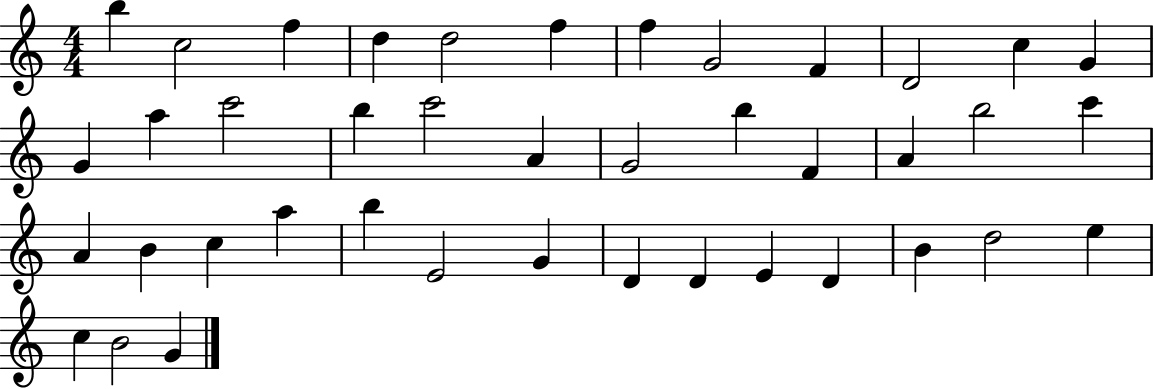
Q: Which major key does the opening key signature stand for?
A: C major